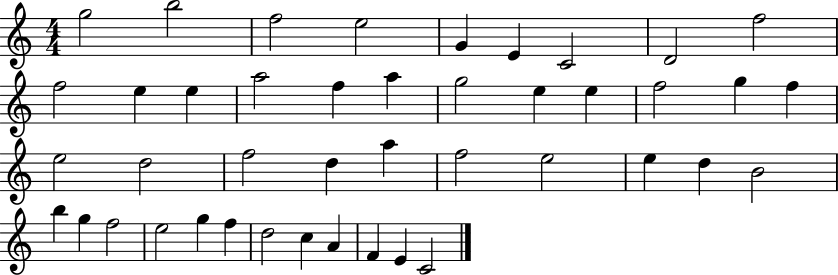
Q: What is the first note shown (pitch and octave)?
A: G5